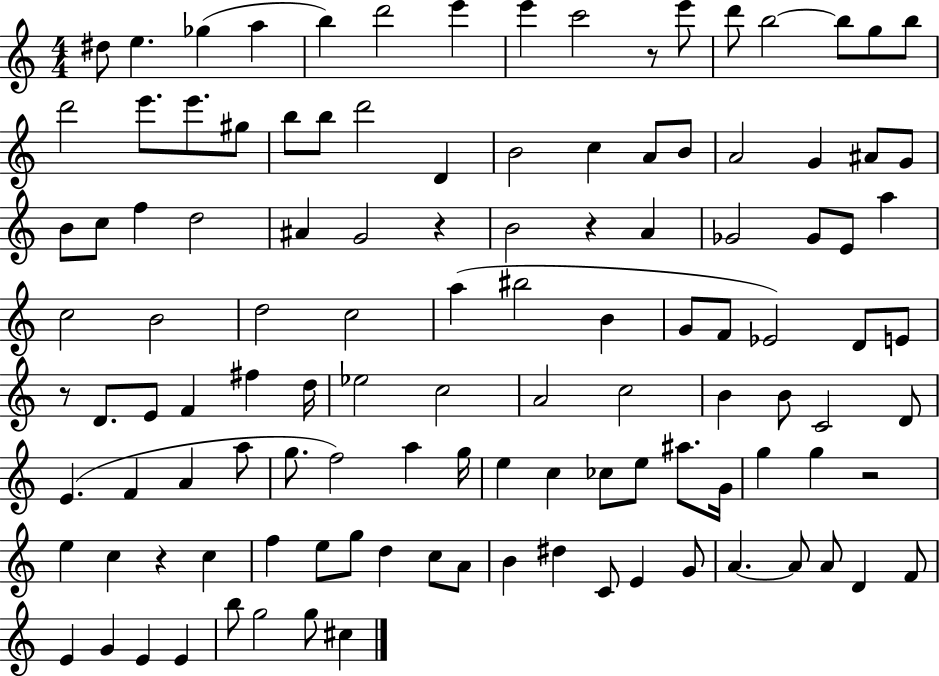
D#5/e E5/q. Gb5/q A5/q B5/q D6/h E6/q E6/q C6/h R/e E6/e D6/e B5/h B5/e G5/e B5/e D6/h E6/e. E6/e. G#5/e B5/e B5/e D6/h D4/q B4/h C5/q A4/e B4/e A4/h G4/q A#4/e G4/e B4/e C5/e F5/q D5/h A#4/q G4/h R/q B4/h R/q A4/q Gb4/h Gb4/e E4/e A5/q C5/h B4/h D5/h C5/h A5/q B#5/h B4/q G4/e F4/e Eb4/h D4/e E4/e R/e D4/e. E4/e F4/q F#5/q D5/s Eb5/h C5/h A4/h C5/h B4/q B4/e C4/h D4/e E4/q. F4/q A4/q A5/e G5/e. F5/h A5/q G5/s E5/q C5/q Cb5/e E5/e A#5/e. G4/s G5/q G5/q R/h E5/q C5/q R/q C5/q F5/q E5/e G5/e D5/q C5/e A4/e B4/q D#5/q C4/e E4/q G4/e A4/q. A4/e A4/e D4/q F4/e E4/q G4/q E4/q E4/q B5/e G5/h G5/e C#5/q